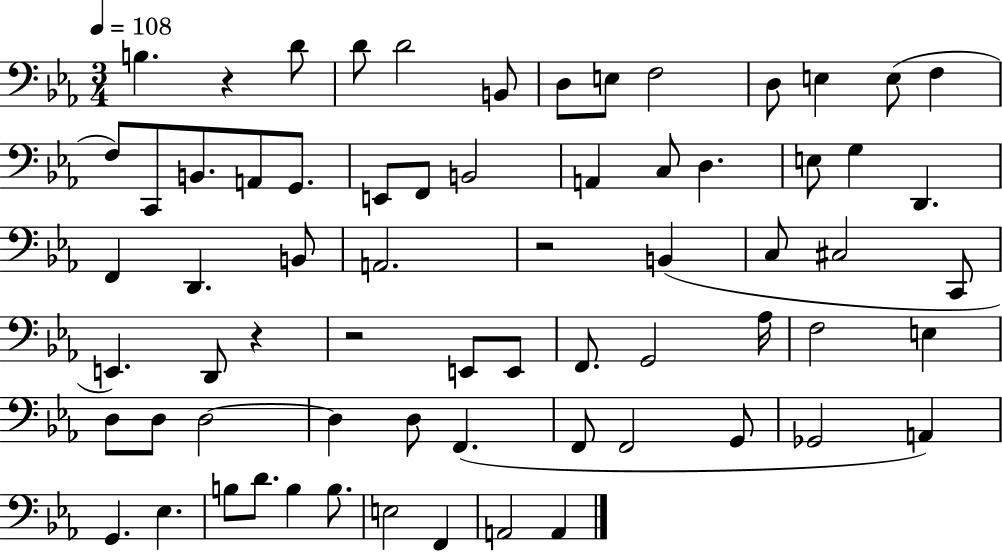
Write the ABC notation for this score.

X:1
T:
M:3/4
L:1/8
Q:1/4=108
K:Eb clef=bass
=B,3 z2 D | D D4 =B,, | D, =E, F,4 | D, =E,2 (=E, F,2 |
F,) C,, =B,,3/2 =A,, G,,3/2 | =E,, F,, =B,,4 | =A,,2 C, D,3 | =E, G,2 D,,3 |
F,,2 D,,3 =B,, | =A,,6 | z4 (=B,,2 | C, ^C,4 =C,, |
=E,,3) D,, z2 | z4 =E,, =E,, | F,,3/2 G,,4 A,/2 | F,4 =E,2 |
D, D, D,4- | D,2 D, (F,,3 | F,, F,,4 G,, | _G,,4 =A,,2) |
G,,3 E,3 | =B, D3/2 =B,2 =B,3/2 | =E,4 F,,2 | =A,,4 =A,,2 |]